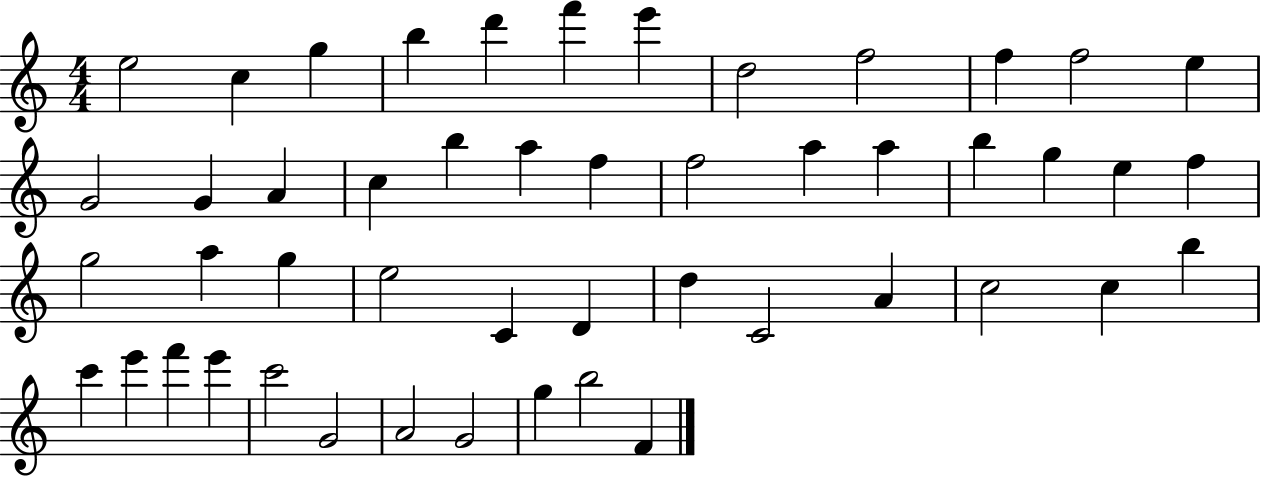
{
  \clef treble
  \numericTimeSignature
  \time 4/4
  \key c \major
  e''2 c''4 g''4 | b''4 d'''4 f'''4 e'''4 | d''2 f''2 | f''4 f''2 e''4 | \break g'2 g'4 a'4 | c''4 b''4 a''4 f''4 | f''2 a''4 a''4 | b''4 g''4 e''4 f''4 | \break g''2 a''4 g''4 | e''2 c'4 d'4 | d''4 c'2 a'4 | c''2 c''4 b''4 | \break c'''4 e'''4 f'''4 e'''4 | c'''2 g'2 | a'2 g'2 | g''4 b''2 f'4 | \break \bar "|."
}